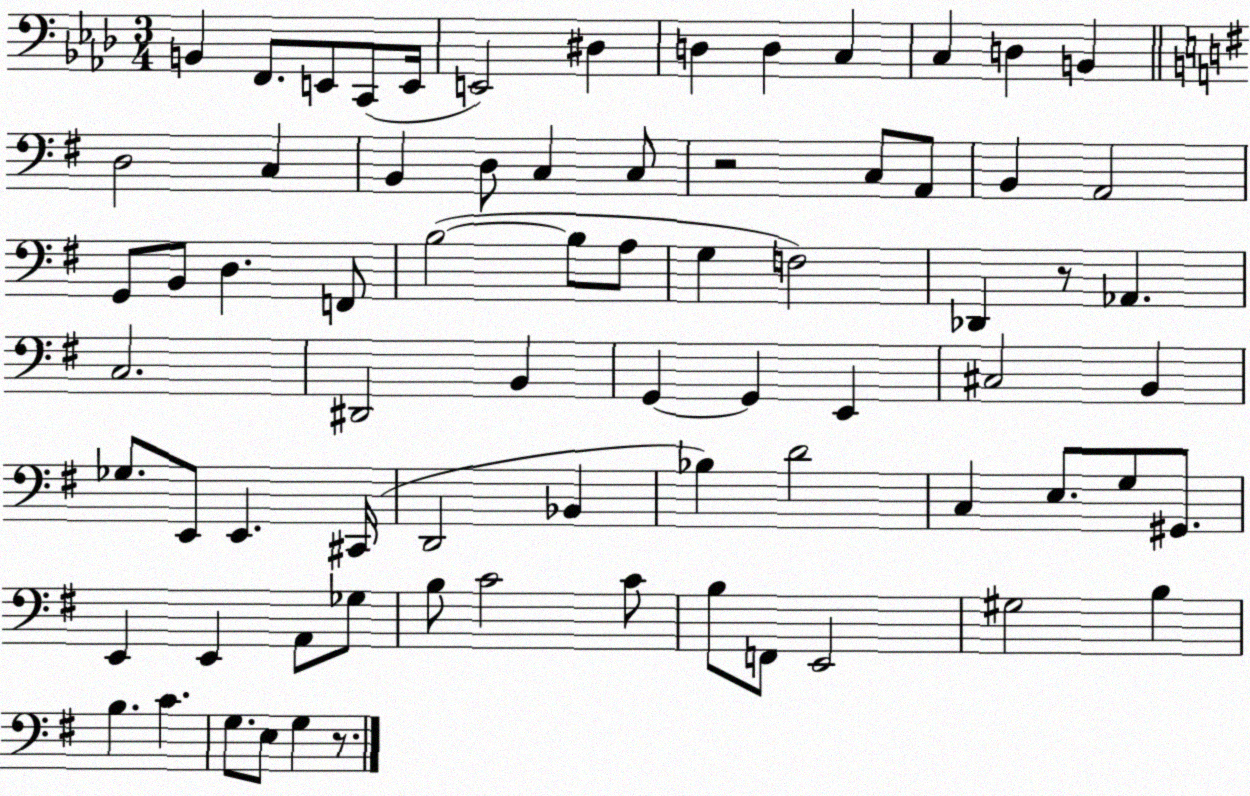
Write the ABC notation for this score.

X:1
T:
M:3/4
L:1/8
K:Ab clef=bass
=B,,2 F,,3/2 =E,, (C,, =E,,/2 | =E,,4) ^D,2 | =D,2 =D,2 C,2 | C,2 =D,2 =B,,2 ||
K:G clef=bass
D,4 C,2 | B,,2 D, C,2 C, | z4 C, A,, | B,,2 A,,4 |
G,, B,, D,3 =F,, | (B,4- B, A, | G,2 =F,4) | _D,,2 z _A,,3 |
C,6 | ^D,,4 B,,2 | G,,2- G,,2 E,,2 | ^C,4 B,,2 |
_G,3/2 E,, E,,3 (^C,,/2 | D,,4 _B,,2 | _B,2) D4 | C,2 E,3/2 G, ^G,,3/2 |
E,,2 E,,2 A,, _G, | B, C4 C | B, =F,, E,,4 | ^G,4 B,2 |
B,3 C3 | G,3/2 E, G,2 z3/2 |]